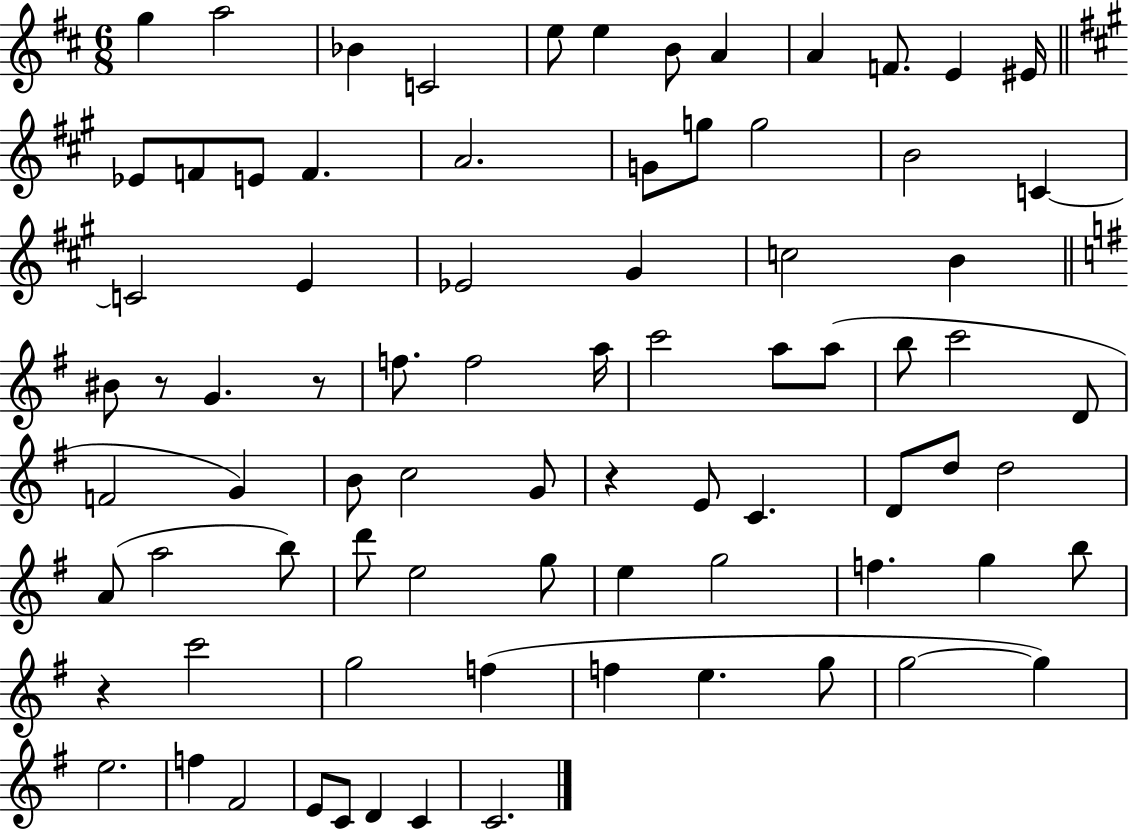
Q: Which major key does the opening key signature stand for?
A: D major